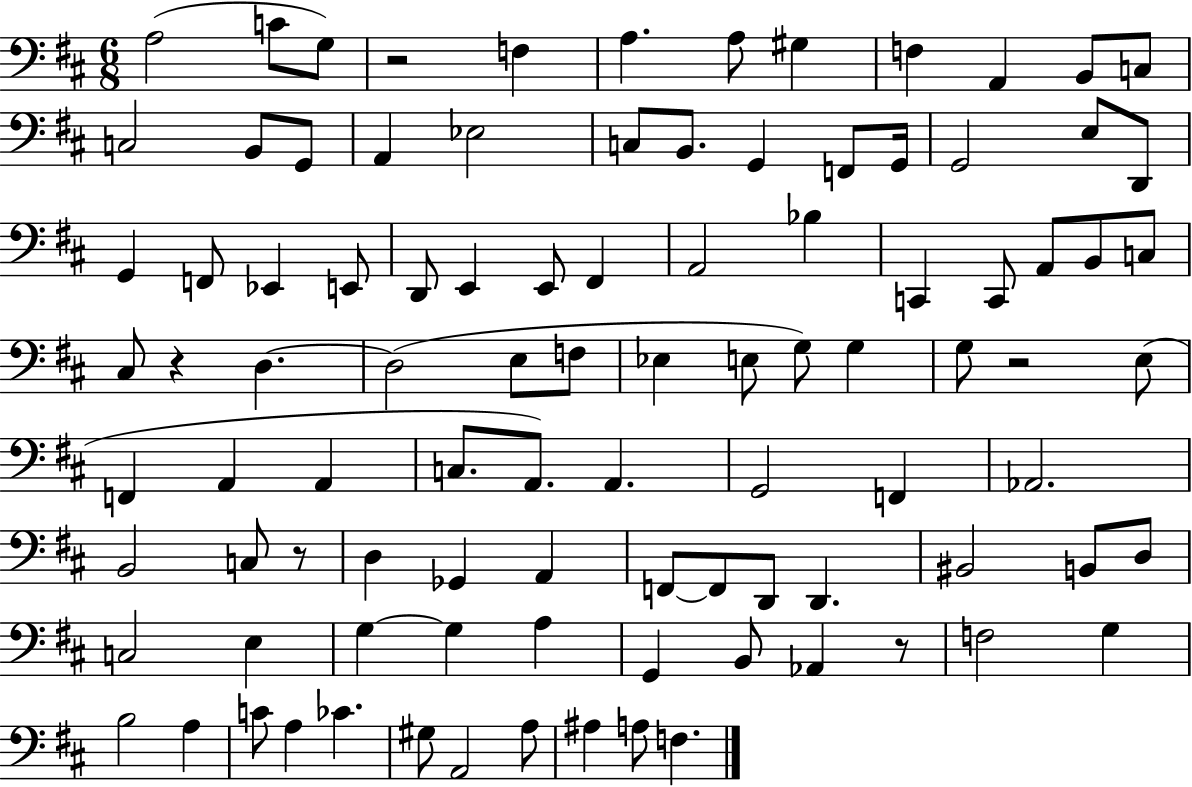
A3/h C4/e G3/e R/h F3/q A3/q. A3/e G#3/q F3/q A2/q B2/e C3/e C3/h B2/e G2/e A2/q Eb3/h C3/e B2/e. G2/q F2/e G2/s G2/h E3/e D2/e G2/q F2/e Eb2/q E2/e D2/e E2/q E2/e F#2/q A2/h Bb3/q C2/q C2/e A2/e B2/e C3/e C#3/e R/q D3/q. D3/h E3/e F3/e Eb3/q E3/e G3/e G3/q G3/e R/h E3/e F2/q A2/q A2/q C3/e. A2/e. A2/q. G2/h F2/q Ab2/h. B2/h C3/e R/e D3/q Gb2/q A2/q F2/e F2/e D2/e D2/q. B#2/h B2/e D3/e C3/h E3/q G3/q G3/q A3/q G2/q B2/e Ab2/q R/e F3/h G3/q B3/h A3/q C4/e A3/q Cb4/q. G#3/e A2/h A3/e A#3/q A3/e F3/q.